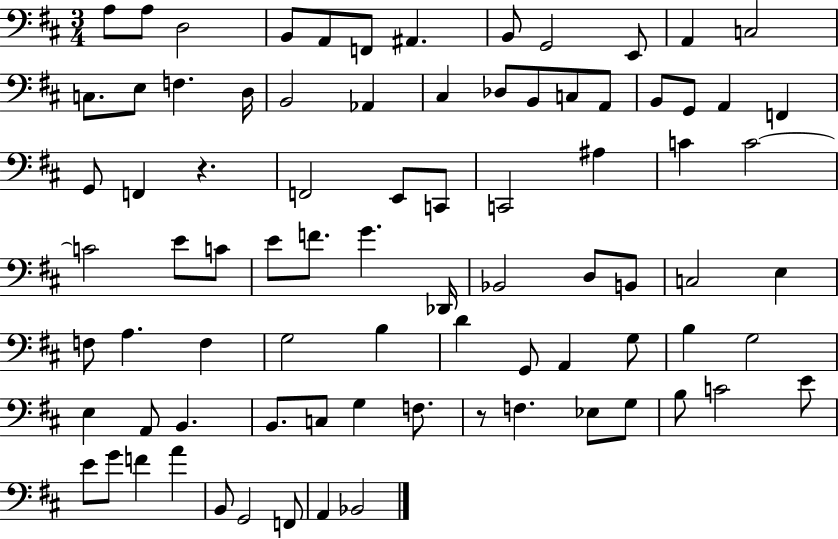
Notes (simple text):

A3/e A3/e D3/h B2/e A2/e F2/e A#2/q. B2/e G2/h E2/e A2/q C3/h C3/e. E3/e F3/q. D3/s B2/h Ab2/q C#3/q Db3/e B2/e C3/e A2/e B2/e G2/e A2/q F2/q G2/e F2/q R/q. F2/h E2/e C2/e C2/h A#3/q C4/q C4/h C4/h E4/e C4/e E4/e F4/e. G4/q. Db2/s Bb2/h D3/e B2/e C3/h E3/q F3/e A3/q. F3/q G3/h B3/q D4/q G2/e A2/q G3/e B3/q G3/h E3/q A2/e B2/q. B2/e. C3/e G3/q F3/e. R/e F3/q. Eb3/e G3/e B3/e C4/h E4/e E4/e G4/e F4/q A4/q B2/e G2/h F2/e A2/q Bb2/h